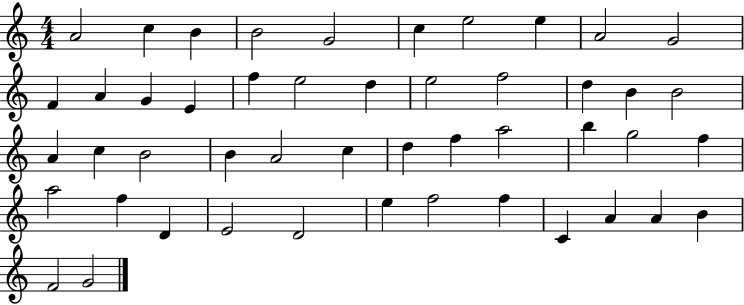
X:1
T:
M:4/4
L:1/8
K:C
A4 c2 B2 | B4 G4 | c2 e4 e2 | A4 G4 |
F2 A2 G2 E2 | f2 e4 d2 | e4 f4 | d2 B2 B4 |
A2 c2 B4 | B2 A4 c2 | d2 f2 a4 | b2 g4 f2 |
a4 f2 D2 | E4 D4 | e2 f4 f2 | C2 A2 A2 B2 |
F4 G4 |]